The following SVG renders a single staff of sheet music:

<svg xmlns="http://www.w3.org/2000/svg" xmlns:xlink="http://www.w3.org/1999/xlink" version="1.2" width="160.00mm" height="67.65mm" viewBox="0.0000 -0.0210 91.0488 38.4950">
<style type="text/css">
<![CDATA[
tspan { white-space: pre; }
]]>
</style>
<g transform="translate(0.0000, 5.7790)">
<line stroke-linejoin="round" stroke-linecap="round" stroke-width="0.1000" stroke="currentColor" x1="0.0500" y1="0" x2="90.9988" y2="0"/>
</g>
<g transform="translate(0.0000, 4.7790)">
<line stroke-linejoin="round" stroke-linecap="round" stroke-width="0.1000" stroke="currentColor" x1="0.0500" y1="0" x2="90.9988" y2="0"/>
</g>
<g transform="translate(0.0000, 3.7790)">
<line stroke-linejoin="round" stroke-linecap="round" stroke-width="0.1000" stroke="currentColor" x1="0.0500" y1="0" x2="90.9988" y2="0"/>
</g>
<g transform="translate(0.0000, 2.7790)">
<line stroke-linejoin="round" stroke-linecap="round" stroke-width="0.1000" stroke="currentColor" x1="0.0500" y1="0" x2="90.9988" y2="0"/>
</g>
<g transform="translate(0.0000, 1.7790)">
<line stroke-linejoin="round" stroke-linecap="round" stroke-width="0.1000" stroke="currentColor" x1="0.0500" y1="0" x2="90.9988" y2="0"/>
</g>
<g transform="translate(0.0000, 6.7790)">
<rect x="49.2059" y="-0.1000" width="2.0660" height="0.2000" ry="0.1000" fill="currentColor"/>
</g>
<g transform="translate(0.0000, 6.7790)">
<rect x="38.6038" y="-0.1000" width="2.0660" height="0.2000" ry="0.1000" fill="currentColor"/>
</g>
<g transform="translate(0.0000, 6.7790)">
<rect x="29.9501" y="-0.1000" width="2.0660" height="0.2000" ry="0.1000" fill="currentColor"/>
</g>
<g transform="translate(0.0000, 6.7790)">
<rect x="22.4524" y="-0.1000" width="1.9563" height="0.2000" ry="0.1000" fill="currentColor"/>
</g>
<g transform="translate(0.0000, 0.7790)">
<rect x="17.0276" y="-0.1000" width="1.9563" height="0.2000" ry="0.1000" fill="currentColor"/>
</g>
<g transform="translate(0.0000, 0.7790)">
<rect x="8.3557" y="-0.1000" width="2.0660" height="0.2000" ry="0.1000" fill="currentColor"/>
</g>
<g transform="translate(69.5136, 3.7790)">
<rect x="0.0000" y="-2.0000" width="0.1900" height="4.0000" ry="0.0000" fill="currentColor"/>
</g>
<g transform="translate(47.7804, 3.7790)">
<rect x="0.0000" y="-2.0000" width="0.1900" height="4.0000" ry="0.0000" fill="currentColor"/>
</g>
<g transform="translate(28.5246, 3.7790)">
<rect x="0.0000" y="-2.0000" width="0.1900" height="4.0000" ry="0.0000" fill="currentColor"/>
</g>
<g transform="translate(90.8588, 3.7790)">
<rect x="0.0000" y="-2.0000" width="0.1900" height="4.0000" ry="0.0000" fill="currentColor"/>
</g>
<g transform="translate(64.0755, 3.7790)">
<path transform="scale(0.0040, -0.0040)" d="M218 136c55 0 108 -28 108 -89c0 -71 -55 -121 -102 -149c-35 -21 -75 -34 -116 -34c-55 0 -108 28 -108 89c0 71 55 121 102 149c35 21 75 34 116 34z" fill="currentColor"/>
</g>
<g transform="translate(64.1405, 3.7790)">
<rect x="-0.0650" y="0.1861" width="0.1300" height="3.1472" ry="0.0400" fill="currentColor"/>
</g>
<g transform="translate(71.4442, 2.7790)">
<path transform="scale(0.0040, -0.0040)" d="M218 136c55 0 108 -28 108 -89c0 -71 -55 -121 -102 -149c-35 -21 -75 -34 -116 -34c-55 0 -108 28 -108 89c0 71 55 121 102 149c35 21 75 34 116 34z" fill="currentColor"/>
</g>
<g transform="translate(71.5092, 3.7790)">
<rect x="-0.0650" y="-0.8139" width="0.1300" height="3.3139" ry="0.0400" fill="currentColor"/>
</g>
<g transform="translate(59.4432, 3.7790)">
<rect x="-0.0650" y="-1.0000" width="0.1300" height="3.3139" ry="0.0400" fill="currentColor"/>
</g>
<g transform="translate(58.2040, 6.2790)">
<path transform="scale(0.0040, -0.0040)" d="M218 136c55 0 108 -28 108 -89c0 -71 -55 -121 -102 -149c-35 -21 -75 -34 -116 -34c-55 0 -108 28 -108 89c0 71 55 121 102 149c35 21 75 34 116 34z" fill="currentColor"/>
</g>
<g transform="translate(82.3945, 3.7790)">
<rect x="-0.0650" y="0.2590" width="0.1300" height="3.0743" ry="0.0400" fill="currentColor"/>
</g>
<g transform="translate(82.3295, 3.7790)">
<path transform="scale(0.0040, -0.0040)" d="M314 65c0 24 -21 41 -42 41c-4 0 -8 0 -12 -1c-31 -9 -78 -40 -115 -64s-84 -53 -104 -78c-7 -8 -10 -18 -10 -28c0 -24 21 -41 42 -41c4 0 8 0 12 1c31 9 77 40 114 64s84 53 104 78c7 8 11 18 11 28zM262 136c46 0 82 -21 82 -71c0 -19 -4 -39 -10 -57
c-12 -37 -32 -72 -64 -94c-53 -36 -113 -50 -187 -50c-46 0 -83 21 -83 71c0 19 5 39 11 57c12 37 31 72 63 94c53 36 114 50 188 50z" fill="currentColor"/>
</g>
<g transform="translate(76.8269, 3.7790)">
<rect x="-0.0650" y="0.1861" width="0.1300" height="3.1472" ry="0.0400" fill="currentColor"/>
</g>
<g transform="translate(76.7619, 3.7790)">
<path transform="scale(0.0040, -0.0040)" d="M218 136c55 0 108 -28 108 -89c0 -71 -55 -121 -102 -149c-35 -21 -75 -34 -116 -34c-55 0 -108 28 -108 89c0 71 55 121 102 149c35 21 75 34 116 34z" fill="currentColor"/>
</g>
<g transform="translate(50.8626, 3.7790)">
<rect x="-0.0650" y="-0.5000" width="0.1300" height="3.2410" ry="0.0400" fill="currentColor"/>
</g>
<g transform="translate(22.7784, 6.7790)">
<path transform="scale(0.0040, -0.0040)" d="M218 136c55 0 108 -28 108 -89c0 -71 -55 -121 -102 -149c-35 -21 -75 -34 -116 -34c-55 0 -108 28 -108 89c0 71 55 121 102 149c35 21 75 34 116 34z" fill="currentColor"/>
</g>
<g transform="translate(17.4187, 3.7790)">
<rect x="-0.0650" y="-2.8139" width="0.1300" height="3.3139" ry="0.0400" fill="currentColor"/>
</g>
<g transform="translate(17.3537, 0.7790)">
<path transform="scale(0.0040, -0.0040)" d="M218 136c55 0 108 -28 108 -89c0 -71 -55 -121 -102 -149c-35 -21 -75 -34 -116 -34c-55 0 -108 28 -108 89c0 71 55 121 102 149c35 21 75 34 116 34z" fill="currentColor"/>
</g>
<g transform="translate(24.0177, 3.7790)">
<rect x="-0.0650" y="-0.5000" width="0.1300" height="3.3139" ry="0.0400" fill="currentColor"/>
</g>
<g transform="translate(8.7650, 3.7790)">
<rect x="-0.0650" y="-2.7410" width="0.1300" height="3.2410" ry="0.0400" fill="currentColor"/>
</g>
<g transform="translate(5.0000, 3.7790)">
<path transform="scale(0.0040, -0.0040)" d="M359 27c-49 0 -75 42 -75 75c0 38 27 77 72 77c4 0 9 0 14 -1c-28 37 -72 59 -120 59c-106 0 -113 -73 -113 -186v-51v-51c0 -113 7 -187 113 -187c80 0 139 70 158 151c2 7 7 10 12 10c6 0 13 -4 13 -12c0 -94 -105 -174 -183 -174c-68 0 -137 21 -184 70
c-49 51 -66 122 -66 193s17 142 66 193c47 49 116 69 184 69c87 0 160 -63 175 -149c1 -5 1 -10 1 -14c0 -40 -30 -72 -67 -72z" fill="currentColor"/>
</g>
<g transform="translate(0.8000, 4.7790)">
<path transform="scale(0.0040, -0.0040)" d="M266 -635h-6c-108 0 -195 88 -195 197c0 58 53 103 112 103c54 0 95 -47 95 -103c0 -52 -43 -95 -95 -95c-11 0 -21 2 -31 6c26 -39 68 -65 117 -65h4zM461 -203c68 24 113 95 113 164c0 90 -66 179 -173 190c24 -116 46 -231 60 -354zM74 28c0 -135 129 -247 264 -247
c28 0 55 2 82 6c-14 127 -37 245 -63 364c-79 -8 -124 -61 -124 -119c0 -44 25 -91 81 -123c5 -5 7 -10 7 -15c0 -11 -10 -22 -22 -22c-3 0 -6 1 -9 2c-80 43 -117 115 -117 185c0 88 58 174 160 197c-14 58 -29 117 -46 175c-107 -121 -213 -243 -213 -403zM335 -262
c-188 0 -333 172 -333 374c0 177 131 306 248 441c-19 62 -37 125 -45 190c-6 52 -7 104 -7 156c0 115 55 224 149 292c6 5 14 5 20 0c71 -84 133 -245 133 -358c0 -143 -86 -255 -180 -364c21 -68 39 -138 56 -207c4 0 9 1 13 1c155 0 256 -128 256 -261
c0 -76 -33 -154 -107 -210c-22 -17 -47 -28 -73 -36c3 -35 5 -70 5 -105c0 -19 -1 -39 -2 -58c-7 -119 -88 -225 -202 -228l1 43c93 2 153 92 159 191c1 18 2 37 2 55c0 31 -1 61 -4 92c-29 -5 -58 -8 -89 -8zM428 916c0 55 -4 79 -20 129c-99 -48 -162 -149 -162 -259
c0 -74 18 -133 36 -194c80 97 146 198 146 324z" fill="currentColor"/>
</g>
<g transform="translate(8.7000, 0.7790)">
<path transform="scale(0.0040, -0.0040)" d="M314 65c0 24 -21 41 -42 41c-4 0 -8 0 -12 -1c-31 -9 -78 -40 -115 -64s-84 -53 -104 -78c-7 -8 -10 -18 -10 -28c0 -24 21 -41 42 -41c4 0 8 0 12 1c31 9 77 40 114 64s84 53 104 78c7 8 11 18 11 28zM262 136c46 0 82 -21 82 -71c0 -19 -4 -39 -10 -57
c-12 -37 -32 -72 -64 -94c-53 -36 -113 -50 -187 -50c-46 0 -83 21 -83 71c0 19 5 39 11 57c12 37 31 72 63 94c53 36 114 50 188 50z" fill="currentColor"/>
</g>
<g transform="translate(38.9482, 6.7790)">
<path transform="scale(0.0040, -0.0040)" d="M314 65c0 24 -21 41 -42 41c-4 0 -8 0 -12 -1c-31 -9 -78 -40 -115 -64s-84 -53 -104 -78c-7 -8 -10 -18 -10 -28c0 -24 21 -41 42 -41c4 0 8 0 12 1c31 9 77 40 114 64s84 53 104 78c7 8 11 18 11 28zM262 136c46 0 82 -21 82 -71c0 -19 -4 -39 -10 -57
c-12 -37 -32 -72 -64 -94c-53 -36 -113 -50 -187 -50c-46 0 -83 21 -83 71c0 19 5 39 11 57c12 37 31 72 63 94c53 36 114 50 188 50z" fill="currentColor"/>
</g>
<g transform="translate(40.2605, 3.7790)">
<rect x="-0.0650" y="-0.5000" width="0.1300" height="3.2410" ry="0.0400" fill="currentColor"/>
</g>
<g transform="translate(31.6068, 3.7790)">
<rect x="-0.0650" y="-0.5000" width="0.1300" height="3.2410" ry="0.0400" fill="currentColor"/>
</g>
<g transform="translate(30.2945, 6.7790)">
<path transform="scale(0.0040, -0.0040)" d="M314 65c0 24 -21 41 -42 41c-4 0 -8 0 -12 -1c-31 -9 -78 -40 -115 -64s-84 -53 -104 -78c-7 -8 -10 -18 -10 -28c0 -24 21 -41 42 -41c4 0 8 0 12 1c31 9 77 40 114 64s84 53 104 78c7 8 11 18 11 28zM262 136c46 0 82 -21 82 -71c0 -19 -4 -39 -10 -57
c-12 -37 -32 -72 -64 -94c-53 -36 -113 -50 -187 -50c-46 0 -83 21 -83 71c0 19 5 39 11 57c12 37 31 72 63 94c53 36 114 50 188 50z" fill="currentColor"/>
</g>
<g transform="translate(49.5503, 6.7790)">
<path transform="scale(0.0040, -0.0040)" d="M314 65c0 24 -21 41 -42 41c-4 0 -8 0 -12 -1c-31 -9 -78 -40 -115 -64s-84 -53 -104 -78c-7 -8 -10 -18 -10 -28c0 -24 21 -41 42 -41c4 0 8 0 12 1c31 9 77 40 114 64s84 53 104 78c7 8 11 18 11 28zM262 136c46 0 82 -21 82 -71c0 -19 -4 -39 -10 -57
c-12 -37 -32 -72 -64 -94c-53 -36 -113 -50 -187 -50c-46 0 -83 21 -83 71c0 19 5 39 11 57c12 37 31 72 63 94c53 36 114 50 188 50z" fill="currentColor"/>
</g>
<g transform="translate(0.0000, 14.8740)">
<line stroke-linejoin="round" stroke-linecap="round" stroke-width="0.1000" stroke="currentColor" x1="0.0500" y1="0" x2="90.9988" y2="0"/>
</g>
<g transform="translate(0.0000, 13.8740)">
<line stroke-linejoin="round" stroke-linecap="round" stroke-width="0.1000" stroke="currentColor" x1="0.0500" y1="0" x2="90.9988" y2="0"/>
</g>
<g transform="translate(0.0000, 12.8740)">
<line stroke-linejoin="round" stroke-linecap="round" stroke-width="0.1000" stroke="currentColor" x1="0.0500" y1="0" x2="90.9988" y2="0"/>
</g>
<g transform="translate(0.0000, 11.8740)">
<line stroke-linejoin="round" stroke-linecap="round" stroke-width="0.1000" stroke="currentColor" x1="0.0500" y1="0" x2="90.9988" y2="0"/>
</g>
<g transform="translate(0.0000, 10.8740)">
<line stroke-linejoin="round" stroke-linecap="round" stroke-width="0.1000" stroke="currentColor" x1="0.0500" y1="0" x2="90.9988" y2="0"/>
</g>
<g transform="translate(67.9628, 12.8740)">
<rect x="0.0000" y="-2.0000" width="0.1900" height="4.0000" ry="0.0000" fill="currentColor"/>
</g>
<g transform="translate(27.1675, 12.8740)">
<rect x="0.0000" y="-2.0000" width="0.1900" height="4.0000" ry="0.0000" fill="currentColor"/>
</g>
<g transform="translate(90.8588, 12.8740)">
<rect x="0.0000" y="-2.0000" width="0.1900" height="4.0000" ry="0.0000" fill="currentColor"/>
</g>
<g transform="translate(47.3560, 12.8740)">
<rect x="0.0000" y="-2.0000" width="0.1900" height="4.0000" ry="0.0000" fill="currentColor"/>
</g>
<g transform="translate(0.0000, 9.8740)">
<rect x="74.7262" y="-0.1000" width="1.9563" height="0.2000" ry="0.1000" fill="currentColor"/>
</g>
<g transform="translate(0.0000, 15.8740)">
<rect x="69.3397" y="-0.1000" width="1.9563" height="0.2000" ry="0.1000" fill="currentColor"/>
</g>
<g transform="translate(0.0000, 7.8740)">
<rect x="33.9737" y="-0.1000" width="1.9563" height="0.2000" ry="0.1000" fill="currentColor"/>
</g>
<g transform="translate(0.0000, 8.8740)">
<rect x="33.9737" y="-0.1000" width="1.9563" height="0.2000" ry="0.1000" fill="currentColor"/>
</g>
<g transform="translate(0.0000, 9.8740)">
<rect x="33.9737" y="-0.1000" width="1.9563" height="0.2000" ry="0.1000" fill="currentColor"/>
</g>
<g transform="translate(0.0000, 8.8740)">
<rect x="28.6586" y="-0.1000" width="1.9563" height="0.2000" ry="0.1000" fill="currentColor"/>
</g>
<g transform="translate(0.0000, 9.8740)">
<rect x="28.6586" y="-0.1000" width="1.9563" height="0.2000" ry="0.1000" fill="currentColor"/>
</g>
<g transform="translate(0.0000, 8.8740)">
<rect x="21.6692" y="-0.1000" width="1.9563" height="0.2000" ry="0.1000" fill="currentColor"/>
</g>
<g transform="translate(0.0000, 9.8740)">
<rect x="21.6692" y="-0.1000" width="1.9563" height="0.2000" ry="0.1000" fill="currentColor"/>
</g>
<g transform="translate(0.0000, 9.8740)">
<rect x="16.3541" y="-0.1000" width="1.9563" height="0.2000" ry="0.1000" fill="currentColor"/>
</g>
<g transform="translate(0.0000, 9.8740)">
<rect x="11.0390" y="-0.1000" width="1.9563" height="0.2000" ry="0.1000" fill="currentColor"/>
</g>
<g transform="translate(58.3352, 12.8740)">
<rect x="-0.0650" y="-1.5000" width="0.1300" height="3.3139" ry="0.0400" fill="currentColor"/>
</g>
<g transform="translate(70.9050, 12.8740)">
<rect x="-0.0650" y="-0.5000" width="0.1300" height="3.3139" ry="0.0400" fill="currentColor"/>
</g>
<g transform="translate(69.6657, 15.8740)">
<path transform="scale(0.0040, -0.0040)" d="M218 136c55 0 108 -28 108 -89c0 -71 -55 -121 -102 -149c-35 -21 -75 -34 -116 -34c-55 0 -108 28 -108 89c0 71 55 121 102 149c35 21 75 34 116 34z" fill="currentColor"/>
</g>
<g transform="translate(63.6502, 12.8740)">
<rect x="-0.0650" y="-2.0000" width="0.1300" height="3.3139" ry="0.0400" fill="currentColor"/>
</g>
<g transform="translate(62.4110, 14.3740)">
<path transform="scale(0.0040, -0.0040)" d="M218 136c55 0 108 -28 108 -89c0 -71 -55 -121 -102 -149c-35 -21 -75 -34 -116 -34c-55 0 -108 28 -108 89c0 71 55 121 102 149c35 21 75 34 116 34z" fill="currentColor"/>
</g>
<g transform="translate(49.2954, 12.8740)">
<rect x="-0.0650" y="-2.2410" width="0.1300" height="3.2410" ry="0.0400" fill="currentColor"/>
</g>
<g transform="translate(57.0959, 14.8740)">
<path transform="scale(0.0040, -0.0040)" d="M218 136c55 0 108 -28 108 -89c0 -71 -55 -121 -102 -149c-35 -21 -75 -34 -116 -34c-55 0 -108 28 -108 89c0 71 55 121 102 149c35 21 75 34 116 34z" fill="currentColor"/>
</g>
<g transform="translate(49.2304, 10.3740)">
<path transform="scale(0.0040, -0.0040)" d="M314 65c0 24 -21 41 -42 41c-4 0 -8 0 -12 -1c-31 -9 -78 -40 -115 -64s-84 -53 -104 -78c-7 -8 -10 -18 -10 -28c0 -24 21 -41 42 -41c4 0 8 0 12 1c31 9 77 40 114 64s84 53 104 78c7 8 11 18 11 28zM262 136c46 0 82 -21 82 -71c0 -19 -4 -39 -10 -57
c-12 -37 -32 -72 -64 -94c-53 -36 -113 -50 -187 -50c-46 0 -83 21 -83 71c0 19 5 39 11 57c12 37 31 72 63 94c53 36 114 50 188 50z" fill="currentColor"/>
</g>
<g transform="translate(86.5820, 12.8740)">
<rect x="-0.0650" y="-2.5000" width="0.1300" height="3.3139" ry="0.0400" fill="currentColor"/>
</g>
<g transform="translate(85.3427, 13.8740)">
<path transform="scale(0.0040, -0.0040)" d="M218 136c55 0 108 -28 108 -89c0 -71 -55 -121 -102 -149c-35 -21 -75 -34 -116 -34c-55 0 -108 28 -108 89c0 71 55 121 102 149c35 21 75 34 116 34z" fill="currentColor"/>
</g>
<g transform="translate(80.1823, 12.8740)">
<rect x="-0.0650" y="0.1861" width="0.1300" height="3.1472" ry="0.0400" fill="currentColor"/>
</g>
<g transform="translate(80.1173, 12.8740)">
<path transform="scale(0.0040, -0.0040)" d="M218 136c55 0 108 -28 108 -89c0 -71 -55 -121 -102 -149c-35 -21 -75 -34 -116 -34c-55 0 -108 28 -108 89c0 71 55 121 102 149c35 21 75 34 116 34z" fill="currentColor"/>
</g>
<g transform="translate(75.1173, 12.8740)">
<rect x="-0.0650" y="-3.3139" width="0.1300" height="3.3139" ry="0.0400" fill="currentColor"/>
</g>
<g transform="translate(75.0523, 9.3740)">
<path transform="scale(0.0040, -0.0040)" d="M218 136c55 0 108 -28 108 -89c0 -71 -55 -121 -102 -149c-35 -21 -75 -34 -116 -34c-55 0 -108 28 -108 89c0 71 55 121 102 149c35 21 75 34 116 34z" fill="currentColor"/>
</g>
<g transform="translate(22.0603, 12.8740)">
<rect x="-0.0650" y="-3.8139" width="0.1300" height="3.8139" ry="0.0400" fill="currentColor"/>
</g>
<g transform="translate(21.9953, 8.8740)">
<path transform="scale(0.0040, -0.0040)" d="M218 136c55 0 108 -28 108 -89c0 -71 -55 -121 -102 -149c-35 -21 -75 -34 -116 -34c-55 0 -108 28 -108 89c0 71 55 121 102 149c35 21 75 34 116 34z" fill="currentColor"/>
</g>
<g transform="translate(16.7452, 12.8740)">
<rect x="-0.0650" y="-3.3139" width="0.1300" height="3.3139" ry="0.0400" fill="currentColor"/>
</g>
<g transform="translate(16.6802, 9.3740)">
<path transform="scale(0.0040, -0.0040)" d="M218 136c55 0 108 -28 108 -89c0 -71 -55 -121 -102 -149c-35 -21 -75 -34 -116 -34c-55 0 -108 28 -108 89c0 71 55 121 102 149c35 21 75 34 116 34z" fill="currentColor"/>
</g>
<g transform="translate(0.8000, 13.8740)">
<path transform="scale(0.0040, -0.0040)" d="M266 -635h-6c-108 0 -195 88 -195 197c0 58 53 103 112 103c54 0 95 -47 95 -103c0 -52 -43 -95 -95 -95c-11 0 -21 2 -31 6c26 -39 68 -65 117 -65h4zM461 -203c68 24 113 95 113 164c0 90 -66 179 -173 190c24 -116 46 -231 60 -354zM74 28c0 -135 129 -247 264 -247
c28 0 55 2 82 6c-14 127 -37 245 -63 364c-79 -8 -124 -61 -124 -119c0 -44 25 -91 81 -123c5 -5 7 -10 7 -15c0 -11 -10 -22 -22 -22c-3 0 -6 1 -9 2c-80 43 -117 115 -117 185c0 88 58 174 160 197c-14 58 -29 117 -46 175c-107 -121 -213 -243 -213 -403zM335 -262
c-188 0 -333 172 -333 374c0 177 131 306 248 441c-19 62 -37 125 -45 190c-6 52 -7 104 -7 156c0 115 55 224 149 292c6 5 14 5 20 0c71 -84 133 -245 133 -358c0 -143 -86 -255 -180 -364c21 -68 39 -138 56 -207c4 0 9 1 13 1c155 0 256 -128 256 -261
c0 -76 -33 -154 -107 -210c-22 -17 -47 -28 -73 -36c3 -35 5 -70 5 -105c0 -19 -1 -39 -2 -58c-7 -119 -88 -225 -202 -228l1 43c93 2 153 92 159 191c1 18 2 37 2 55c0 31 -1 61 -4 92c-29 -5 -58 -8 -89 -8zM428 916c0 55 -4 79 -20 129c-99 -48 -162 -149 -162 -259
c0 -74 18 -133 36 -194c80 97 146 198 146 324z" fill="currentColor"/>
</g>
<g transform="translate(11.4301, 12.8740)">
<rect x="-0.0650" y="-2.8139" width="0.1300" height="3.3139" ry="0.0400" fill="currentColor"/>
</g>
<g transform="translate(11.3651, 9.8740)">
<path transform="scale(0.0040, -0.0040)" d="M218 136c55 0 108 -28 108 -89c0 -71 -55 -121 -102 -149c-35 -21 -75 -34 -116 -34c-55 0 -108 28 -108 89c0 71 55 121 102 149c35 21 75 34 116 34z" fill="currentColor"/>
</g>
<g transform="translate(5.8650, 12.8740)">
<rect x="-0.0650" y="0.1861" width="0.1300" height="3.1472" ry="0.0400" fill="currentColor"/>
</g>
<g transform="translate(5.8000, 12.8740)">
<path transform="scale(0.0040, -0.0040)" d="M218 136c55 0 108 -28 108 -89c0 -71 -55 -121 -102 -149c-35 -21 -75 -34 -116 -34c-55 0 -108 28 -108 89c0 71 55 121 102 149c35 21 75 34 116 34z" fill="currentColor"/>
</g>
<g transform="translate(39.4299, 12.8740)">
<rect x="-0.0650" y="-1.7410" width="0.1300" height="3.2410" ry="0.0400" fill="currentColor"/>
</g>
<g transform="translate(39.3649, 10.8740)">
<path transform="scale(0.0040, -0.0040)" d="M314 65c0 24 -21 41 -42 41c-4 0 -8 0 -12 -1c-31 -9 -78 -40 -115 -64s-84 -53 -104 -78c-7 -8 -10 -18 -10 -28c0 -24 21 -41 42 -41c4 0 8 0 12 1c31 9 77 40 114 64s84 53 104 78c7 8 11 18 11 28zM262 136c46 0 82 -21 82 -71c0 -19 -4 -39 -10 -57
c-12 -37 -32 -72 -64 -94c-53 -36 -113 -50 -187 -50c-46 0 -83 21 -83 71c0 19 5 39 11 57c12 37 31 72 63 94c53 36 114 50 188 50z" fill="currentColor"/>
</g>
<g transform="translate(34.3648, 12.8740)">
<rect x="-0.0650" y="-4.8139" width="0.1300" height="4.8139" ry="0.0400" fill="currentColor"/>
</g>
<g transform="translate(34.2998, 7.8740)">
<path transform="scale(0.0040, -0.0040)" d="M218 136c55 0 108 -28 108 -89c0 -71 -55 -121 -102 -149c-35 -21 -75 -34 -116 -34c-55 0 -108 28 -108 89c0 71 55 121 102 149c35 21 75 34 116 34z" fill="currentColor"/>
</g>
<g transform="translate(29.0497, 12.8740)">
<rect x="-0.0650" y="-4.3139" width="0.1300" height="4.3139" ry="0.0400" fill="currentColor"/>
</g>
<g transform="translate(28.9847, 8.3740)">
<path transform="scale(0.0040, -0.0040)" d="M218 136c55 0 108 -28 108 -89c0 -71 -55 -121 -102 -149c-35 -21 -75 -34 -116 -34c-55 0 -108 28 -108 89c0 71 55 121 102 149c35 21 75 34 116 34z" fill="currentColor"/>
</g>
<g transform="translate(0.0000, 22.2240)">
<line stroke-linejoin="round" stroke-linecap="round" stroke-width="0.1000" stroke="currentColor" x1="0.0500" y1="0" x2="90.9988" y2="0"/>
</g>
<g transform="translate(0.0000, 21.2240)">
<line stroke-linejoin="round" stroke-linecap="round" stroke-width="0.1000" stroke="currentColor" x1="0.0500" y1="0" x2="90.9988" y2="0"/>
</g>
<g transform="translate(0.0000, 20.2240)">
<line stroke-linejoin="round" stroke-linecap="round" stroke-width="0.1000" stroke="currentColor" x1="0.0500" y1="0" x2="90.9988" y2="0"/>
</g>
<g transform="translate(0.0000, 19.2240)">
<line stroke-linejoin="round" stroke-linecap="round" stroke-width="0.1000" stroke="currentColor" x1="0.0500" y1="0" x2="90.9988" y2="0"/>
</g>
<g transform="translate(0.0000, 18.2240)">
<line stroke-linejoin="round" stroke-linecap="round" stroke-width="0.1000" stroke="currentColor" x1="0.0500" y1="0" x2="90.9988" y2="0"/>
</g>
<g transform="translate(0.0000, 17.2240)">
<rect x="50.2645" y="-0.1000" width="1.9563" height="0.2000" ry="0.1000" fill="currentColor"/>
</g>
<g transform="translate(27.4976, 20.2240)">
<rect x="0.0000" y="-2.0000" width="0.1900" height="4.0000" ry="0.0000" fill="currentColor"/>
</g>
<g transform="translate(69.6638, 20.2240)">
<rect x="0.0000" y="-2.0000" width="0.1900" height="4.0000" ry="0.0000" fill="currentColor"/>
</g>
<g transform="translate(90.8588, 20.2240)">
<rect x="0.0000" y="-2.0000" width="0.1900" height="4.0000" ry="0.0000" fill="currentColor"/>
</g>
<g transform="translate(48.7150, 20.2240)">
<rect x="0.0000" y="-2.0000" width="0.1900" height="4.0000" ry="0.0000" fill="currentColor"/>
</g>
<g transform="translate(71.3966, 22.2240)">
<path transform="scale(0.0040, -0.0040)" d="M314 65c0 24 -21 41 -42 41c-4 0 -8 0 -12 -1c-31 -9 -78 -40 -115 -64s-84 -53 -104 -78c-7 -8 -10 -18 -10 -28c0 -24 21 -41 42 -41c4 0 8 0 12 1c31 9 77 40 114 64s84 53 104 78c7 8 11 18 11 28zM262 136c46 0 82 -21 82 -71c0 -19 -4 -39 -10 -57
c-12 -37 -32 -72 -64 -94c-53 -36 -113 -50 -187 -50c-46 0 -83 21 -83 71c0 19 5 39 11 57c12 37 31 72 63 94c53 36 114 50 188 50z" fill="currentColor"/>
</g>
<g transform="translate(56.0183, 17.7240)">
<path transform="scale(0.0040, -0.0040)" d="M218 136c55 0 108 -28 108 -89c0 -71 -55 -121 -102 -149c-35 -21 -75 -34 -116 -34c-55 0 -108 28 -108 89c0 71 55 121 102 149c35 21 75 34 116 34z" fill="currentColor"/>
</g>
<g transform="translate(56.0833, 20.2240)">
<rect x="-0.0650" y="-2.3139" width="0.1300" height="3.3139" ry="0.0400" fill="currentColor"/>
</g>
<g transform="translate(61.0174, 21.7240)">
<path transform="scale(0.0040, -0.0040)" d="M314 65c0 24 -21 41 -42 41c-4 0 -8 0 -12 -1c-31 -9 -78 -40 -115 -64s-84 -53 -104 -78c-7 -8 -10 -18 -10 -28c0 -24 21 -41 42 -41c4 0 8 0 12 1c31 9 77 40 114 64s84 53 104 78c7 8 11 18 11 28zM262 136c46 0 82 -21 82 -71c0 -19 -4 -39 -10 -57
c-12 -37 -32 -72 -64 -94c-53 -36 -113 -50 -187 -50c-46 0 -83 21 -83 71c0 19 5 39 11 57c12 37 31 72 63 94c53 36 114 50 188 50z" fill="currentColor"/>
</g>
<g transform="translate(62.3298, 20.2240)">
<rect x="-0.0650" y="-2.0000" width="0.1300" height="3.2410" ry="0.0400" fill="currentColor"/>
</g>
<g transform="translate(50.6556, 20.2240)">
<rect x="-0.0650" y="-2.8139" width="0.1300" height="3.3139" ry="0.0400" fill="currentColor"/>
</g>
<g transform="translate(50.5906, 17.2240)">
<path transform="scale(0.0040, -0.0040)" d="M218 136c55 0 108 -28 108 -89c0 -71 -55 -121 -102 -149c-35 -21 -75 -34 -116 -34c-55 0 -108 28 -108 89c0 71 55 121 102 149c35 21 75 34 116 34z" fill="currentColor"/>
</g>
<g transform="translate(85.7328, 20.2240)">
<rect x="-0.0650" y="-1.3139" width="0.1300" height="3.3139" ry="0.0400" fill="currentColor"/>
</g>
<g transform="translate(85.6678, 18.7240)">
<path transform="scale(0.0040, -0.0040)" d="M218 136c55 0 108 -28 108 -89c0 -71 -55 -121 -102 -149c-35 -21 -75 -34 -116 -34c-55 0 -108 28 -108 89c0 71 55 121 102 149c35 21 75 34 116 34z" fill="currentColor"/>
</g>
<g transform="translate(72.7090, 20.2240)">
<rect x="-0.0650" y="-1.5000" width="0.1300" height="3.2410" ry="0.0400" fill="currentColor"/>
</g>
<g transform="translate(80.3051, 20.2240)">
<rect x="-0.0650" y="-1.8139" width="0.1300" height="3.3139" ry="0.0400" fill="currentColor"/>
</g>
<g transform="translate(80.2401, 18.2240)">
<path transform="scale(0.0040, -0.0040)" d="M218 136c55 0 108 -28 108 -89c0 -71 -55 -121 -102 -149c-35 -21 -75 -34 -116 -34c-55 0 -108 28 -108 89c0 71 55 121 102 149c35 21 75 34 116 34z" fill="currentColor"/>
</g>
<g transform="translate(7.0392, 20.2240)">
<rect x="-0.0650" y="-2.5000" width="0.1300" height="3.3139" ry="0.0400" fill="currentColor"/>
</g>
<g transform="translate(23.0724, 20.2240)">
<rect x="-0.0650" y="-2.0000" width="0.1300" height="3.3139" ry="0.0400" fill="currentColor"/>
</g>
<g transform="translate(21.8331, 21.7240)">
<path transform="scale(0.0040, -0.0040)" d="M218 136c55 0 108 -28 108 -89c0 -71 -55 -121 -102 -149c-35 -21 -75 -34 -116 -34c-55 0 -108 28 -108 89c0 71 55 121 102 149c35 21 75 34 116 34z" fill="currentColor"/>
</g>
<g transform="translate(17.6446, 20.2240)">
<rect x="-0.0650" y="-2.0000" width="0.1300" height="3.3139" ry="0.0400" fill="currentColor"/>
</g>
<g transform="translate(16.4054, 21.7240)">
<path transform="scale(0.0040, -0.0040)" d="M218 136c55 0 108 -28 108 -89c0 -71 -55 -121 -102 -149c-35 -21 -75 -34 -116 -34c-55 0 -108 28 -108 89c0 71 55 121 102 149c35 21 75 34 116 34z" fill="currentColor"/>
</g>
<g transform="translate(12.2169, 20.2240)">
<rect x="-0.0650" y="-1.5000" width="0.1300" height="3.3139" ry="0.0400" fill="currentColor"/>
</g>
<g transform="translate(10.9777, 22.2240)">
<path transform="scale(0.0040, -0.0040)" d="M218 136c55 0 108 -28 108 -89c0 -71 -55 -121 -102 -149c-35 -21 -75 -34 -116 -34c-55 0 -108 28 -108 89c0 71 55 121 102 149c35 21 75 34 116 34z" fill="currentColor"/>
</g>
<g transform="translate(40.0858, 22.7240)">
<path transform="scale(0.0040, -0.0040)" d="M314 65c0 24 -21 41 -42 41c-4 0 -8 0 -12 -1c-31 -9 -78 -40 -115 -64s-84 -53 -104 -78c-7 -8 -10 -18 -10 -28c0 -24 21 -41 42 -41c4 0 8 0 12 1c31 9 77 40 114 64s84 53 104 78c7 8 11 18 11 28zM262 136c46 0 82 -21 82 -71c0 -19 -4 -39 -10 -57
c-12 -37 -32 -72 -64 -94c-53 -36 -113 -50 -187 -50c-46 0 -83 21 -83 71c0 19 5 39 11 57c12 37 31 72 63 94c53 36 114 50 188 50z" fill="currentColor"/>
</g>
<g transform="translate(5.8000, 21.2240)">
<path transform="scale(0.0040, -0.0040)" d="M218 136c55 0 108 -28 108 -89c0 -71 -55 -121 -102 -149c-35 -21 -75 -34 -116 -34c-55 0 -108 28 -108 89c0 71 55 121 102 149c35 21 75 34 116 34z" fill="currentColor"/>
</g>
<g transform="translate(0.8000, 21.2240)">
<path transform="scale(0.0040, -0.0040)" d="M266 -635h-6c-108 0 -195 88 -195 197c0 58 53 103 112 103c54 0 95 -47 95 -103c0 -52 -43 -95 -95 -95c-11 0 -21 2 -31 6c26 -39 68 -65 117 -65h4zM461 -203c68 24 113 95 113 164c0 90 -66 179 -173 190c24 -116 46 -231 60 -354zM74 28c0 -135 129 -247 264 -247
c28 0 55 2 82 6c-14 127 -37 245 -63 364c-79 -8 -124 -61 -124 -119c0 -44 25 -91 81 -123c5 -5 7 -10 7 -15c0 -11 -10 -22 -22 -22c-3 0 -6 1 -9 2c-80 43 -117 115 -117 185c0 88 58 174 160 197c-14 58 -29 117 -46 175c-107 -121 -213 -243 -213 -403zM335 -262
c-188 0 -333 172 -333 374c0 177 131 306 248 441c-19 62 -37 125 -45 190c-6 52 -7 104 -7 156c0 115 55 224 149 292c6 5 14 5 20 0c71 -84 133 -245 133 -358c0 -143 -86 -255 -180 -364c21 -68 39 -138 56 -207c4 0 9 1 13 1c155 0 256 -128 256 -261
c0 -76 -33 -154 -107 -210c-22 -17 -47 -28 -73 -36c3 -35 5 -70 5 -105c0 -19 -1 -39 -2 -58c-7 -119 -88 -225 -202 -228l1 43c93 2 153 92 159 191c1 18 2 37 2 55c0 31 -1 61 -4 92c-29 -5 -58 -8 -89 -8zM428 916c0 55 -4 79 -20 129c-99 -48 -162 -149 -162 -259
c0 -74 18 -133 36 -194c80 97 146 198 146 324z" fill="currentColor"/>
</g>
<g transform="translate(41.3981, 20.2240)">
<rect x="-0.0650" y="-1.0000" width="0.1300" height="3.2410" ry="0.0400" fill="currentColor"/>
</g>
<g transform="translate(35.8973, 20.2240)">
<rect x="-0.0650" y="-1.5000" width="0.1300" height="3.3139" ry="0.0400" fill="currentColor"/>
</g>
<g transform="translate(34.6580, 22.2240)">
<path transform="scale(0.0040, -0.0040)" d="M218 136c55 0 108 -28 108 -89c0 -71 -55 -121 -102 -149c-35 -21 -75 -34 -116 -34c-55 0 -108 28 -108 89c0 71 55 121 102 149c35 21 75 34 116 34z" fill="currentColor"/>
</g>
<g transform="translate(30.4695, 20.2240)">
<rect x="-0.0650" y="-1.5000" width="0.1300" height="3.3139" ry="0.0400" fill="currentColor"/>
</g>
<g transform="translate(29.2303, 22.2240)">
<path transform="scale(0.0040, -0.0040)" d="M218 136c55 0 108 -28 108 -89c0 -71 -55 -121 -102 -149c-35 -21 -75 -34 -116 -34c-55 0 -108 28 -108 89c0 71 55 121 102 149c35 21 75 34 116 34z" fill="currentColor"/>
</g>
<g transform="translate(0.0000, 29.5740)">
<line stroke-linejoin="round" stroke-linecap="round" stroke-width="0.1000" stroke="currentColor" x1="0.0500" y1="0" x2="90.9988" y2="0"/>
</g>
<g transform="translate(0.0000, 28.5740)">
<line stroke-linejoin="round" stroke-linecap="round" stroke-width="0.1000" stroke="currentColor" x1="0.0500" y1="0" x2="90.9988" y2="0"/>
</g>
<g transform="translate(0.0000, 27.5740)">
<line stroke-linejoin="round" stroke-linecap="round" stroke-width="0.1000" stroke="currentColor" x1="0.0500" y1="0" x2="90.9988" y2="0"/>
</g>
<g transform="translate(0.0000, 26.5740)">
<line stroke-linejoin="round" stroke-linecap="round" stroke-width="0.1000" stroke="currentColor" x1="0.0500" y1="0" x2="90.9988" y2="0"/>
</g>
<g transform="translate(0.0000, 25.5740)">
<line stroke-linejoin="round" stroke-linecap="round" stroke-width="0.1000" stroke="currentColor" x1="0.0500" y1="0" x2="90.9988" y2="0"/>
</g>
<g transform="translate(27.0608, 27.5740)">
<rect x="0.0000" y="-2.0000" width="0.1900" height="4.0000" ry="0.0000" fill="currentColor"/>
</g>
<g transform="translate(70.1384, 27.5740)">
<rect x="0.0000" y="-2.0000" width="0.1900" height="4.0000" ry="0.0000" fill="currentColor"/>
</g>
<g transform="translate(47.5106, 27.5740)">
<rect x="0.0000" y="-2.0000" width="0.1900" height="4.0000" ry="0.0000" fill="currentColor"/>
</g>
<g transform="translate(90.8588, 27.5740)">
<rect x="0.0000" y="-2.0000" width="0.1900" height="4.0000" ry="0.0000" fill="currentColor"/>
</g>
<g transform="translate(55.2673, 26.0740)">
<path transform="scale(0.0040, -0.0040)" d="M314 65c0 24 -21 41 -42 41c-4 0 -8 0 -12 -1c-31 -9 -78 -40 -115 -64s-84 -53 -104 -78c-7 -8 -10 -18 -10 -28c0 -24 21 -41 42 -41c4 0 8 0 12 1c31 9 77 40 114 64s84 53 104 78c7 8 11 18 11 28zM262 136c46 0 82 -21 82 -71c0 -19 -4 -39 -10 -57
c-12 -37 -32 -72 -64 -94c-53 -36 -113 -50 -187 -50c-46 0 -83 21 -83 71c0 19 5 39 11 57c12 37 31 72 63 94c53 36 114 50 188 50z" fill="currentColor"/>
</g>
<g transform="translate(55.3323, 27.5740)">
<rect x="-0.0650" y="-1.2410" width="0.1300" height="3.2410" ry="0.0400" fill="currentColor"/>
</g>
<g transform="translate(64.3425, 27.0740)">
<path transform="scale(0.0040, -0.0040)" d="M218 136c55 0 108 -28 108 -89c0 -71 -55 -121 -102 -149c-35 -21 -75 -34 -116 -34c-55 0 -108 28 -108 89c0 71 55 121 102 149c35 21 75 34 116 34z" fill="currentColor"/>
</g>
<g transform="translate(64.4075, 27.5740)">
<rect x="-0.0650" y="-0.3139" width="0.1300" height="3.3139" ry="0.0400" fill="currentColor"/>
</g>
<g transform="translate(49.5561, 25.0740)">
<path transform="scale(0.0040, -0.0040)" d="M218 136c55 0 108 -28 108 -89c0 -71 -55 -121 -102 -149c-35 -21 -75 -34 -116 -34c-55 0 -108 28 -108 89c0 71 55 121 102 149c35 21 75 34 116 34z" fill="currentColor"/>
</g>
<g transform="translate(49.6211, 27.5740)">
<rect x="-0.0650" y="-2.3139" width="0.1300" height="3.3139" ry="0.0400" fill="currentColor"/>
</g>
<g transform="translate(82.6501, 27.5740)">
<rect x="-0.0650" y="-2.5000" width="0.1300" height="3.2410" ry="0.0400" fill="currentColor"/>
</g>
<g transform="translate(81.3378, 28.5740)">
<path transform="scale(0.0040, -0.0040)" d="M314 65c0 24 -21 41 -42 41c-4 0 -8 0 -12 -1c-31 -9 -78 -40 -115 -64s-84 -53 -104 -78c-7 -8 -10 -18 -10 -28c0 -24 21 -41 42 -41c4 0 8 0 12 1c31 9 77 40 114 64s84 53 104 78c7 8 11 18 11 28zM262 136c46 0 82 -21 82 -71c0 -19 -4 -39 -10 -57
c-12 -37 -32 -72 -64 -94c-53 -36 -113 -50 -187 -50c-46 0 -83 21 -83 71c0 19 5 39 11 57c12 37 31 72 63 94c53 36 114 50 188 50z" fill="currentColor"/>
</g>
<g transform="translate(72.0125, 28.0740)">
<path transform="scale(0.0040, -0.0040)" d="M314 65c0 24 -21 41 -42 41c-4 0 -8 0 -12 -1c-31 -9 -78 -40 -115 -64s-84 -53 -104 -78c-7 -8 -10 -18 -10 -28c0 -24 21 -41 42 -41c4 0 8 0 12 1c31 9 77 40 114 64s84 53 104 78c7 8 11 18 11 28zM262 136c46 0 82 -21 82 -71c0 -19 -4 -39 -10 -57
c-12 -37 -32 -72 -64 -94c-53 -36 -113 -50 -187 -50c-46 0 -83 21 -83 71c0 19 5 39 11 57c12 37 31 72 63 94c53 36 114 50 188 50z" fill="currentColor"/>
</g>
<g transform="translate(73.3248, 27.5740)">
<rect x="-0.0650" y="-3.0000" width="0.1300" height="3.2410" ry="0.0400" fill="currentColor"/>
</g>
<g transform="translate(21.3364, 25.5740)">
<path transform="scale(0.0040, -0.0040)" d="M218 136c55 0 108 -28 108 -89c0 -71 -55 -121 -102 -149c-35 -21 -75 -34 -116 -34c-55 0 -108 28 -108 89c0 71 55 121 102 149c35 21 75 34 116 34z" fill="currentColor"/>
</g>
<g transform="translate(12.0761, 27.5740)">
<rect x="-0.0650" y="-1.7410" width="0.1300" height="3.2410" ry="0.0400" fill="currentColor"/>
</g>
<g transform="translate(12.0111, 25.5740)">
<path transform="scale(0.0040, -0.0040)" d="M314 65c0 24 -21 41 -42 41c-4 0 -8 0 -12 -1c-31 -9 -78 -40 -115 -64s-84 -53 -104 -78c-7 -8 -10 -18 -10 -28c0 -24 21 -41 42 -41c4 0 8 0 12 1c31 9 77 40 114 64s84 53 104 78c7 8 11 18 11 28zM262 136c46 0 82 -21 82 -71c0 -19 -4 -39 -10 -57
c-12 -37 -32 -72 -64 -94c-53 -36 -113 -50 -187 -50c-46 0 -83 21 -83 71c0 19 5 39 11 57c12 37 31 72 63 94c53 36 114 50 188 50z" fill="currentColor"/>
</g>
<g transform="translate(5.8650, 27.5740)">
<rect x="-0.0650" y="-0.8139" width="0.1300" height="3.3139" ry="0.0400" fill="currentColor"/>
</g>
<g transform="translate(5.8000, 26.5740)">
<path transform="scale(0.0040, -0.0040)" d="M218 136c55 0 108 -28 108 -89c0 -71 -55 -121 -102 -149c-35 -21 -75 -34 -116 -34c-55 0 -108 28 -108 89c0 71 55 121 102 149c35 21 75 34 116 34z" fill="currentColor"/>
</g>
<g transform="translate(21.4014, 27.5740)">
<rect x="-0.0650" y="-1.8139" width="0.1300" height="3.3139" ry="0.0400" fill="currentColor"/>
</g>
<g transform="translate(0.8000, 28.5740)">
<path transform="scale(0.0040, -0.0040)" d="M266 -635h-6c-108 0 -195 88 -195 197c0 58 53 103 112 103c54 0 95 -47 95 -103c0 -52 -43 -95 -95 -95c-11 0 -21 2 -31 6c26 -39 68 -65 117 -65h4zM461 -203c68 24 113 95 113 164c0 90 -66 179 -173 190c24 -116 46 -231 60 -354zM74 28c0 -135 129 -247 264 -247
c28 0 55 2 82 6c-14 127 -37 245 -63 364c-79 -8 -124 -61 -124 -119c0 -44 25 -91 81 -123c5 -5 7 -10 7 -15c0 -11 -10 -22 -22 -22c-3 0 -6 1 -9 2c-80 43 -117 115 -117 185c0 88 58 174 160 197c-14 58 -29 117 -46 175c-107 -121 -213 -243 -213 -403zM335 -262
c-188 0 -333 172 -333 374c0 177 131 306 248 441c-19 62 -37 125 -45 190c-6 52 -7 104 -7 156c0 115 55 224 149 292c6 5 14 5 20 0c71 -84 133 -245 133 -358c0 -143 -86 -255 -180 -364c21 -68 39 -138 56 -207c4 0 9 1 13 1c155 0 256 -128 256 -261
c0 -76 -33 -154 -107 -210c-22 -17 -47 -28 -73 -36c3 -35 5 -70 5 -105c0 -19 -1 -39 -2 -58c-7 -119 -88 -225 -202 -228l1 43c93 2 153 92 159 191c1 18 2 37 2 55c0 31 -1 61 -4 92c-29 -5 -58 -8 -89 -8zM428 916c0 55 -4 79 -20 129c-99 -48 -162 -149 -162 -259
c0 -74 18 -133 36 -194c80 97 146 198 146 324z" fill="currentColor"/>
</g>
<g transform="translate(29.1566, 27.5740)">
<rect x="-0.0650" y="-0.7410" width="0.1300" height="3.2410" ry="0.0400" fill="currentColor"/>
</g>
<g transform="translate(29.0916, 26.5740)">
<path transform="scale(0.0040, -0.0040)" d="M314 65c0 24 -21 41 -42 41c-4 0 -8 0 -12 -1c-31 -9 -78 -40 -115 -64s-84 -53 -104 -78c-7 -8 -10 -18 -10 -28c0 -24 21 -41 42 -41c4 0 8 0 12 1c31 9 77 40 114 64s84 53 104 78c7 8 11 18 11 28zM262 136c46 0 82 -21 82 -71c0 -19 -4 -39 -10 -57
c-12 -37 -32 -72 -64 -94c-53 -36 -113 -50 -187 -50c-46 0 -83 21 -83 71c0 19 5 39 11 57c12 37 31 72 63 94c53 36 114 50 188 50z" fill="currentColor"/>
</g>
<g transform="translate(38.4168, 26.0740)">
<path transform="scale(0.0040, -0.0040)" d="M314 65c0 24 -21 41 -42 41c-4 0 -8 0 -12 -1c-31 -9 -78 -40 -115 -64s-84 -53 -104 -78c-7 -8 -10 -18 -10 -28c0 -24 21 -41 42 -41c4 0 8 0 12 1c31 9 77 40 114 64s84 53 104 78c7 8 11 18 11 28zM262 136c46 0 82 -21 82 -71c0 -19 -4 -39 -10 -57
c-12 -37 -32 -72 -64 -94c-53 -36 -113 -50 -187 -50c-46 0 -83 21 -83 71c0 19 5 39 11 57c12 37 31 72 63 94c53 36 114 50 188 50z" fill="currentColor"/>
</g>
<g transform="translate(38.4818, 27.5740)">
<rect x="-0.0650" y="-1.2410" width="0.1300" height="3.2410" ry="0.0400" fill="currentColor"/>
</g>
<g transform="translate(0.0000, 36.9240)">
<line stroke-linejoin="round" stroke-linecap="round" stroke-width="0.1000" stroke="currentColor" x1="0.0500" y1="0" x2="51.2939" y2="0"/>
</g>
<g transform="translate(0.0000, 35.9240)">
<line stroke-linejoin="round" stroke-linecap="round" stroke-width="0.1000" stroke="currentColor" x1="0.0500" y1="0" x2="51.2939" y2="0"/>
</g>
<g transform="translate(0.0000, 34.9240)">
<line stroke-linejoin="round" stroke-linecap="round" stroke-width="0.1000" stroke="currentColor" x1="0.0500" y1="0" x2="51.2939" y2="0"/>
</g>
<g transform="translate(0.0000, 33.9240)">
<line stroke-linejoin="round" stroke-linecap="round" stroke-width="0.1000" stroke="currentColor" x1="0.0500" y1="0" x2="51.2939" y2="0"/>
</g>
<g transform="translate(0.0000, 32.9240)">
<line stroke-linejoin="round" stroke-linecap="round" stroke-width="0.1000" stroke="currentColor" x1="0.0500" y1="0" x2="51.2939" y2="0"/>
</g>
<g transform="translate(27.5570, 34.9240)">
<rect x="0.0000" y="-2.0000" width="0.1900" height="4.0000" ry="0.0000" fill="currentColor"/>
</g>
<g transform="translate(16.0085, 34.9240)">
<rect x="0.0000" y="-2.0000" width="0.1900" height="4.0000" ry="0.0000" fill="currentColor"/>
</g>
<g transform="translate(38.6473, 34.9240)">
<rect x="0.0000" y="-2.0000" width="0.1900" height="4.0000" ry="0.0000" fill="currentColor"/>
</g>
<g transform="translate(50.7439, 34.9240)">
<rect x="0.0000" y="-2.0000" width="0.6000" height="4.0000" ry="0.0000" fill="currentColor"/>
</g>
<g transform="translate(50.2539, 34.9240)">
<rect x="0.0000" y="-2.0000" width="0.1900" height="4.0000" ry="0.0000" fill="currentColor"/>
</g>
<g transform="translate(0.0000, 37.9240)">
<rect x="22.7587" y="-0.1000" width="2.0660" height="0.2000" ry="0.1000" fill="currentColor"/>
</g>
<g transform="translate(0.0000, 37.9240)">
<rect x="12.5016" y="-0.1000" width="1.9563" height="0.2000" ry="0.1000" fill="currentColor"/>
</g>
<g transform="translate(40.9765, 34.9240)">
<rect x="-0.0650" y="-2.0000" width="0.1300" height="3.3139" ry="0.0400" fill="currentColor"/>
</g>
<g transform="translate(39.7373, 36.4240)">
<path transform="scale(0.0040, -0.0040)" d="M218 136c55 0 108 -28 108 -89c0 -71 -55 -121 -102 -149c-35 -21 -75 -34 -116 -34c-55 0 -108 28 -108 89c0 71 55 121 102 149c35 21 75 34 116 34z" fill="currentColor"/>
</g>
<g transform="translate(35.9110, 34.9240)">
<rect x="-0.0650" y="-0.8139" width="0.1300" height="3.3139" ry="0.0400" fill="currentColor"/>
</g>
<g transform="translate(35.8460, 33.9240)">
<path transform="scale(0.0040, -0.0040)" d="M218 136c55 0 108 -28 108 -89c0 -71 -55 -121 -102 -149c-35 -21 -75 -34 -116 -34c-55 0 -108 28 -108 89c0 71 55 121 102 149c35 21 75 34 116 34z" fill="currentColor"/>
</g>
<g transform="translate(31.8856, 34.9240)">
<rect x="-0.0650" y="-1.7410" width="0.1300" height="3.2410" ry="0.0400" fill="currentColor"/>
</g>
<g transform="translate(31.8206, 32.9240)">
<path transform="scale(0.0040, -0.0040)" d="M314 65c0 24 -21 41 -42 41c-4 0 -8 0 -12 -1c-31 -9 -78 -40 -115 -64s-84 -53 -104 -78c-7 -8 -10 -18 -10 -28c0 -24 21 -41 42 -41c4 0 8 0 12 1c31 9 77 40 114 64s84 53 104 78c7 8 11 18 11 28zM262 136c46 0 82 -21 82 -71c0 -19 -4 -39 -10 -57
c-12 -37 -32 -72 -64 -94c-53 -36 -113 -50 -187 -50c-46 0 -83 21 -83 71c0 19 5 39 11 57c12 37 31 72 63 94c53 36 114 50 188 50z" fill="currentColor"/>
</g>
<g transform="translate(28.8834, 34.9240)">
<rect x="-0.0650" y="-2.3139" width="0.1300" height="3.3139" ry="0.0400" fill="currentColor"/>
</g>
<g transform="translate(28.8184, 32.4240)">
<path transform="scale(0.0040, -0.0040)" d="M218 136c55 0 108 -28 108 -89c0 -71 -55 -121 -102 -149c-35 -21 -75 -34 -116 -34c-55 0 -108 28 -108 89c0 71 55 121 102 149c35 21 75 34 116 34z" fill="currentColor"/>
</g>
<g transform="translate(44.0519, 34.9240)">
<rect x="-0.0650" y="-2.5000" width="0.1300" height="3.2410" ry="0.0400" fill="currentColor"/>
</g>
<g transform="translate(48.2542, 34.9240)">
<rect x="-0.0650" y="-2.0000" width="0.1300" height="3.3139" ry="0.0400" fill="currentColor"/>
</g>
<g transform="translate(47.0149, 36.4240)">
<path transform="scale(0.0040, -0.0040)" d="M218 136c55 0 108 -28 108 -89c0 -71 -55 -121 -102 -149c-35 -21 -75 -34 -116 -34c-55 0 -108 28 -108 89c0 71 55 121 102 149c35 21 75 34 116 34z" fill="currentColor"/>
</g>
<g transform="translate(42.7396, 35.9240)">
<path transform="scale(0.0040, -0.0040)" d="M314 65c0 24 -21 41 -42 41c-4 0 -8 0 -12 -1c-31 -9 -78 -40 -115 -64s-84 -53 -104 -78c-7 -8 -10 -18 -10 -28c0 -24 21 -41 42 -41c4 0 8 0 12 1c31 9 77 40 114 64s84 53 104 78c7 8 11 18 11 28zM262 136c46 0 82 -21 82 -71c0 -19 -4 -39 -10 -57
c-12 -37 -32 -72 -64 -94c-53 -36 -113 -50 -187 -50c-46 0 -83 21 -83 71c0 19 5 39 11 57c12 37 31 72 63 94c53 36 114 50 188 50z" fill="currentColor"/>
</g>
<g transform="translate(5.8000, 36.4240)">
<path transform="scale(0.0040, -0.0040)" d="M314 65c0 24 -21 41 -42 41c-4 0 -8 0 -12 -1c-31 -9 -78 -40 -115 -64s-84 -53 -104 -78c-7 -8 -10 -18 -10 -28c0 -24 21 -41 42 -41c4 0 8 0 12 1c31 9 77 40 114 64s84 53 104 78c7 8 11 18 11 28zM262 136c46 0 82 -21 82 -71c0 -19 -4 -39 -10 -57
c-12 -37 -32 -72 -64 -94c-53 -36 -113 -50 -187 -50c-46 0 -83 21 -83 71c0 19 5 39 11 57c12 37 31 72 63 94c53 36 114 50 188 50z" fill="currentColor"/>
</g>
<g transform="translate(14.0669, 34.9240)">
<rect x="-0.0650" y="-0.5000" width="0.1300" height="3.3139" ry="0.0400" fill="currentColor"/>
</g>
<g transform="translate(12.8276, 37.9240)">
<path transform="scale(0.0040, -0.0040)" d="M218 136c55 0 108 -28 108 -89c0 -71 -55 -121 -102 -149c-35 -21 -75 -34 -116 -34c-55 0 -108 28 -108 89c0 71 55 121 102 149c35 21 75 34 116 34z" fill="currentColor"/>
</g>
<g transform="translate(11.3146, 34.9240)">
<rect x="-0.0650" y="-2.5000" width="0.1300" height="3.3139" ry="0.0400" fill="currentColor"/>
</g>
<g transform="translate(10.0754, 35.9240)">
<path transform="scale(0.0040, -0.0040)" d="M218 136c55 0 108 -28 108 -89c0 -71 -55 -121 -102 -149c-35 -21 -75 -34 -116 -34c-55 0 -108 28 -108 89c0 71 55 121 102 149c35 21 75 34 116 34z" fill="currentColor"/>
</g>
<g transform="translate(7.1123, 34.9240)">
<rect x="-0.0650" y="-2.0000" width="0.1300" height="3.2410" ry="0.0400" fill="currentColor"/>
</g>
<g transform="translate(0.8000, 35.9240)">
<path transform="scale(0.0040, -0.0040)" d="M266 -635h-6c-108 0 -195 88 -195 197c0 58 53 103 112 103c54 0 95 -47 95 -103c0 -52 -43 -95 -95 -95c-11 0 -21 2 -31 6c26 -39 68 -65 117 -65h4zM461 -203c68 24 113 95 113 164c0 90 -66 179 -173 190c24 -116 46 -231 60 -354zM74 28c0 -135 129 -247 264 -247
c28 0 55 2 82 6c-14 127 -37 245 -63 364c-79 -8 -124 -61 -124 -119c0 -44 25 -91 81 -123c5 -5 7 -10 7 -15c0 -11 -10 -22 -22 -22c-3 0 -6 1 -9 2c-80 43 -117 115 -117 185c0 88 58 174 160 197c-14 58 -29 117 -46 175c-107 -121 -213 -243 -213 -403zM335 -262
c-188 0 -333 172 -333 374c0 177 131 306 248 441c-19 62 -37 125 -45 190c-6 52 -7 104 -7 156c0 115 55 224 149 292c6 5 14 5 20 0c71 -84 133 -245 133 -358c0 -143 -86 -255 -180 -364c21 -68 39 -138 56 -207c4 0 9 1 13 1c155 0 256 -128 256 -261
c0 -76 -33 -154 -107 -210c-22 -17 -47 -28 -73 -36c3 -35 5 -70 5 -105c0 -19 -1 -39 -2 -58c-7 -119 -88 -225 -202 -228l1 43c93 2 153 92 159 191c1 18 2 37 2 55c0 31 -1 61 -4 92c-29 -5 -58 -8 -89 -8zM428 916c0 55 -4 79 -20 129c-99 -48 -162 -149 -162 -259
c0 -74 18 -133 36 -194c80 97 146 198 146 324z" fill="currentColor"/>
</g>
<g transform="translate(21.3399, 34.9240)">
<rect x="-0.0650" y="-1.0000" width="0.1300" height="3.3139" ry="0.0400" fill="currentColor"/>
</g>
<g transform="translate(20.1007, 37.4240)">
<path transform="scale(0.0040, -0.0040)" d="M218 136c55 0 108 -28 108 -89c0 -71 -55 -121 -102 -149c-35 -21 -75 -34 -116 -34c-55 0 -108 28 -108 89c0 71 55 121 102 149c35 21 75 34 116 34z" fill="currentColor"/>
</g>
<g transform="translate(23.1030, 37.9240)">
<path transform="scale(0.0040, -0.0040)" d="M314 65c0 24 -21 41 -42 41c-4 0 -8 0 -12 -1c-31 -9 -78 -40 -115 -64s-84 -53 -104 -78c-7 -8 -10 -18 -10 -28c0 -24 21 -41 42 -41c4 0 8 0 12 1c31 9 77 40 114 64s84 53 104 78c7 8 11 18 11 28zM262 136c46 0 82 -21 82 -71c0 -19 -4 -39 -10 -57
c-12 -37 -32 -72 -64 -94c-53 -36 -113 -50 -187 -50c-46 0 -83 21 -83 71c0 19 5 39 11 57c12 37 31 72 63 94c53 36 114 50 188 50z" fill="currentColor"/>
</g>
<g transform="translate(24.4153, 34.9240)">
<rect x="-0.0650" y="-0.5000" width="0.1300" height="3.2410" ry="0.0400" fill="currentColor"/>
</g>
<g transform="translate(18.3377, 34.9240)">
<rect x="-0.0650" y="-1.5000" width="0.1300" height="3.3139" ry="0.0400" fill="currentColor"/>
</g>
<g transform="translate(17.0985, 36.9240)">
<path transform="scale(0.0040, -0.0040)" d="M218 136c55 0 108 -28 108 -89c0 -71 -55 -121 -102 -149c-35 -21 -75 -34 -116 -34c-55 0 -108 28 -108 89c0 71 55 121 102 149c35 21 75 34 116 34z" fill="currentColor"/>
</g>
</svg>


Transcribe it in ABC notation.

X:1
T:
M:C
L:1/8
K:C
a4 a2 C2 | C4 C4 | C4 D2 B2 | d2 B2 B4 |
B2 a2 b2 c'2 | d'2 e'2 f4 | g4 E2 F2 | C2 b2 B2 G2 |
G2 E2 F2 F2 | E2 E2 D4 | a2 g2 F4 | E4 f2 e2 |
d2 f4 f2 | d4 e4 | g2 e4 c2 | A4 G4 |
F4 G2 C2 | E2 D2 C4 | g2 f4 d2 | F2 G4 F2 |]